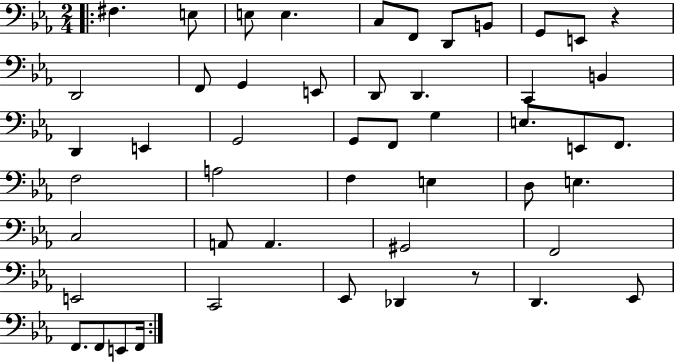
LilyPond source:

{
  \clef bass
  \numericTimeSignature
  \time 2/4
  \key ees \major
  \repeat volta 2 { \bar ".|:" fis4. e8 | e8 e4. | c8 f,8 d,8 b,8 | g,8 e,8 r4 | \break d,2 | f,8 g,4 e,8 | d,8 d,4. | c,4 b,4 | \break d,4 e,4 | g,2 | g,8 f,8 g4 | e8. e,8 f,8. | \break f2 | a2 | f4 e4 | d8 e4. | \break c2 | a,8 a,4. | gis,2 | f,2 | \break e,2 | c,2 | ees,8 des,4 r8 | d,4. ees,8 | \break f,8. f,8 e,8 f,16 | }
}